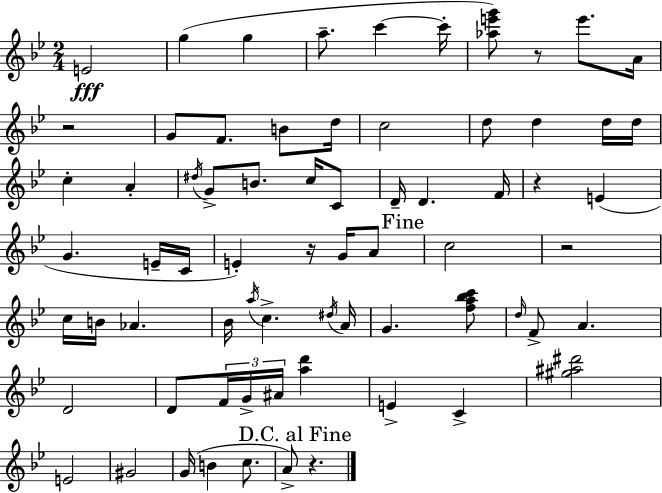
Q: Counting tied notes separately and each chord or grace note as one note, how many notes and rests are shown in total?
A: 70